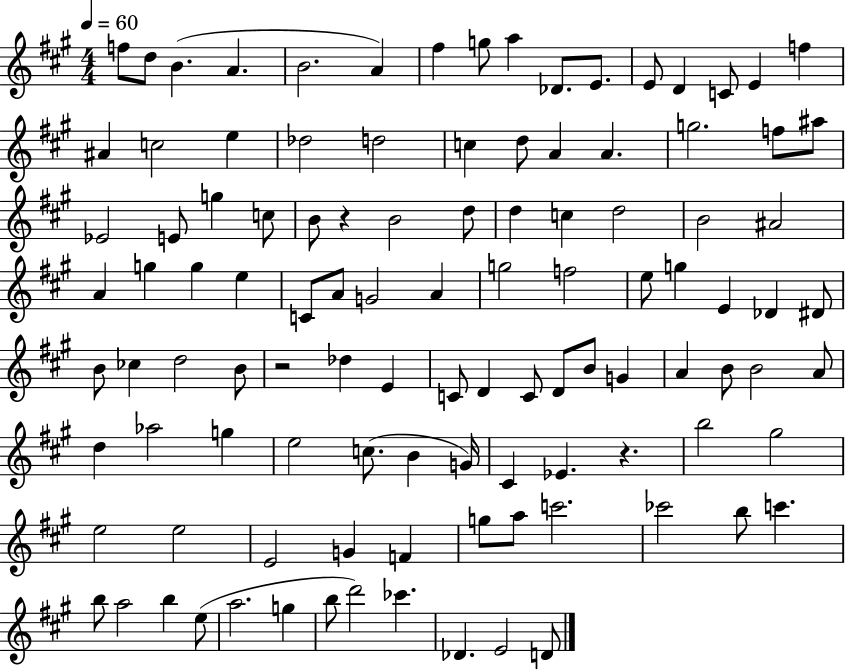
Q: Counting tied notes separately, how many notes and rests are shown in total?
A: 108